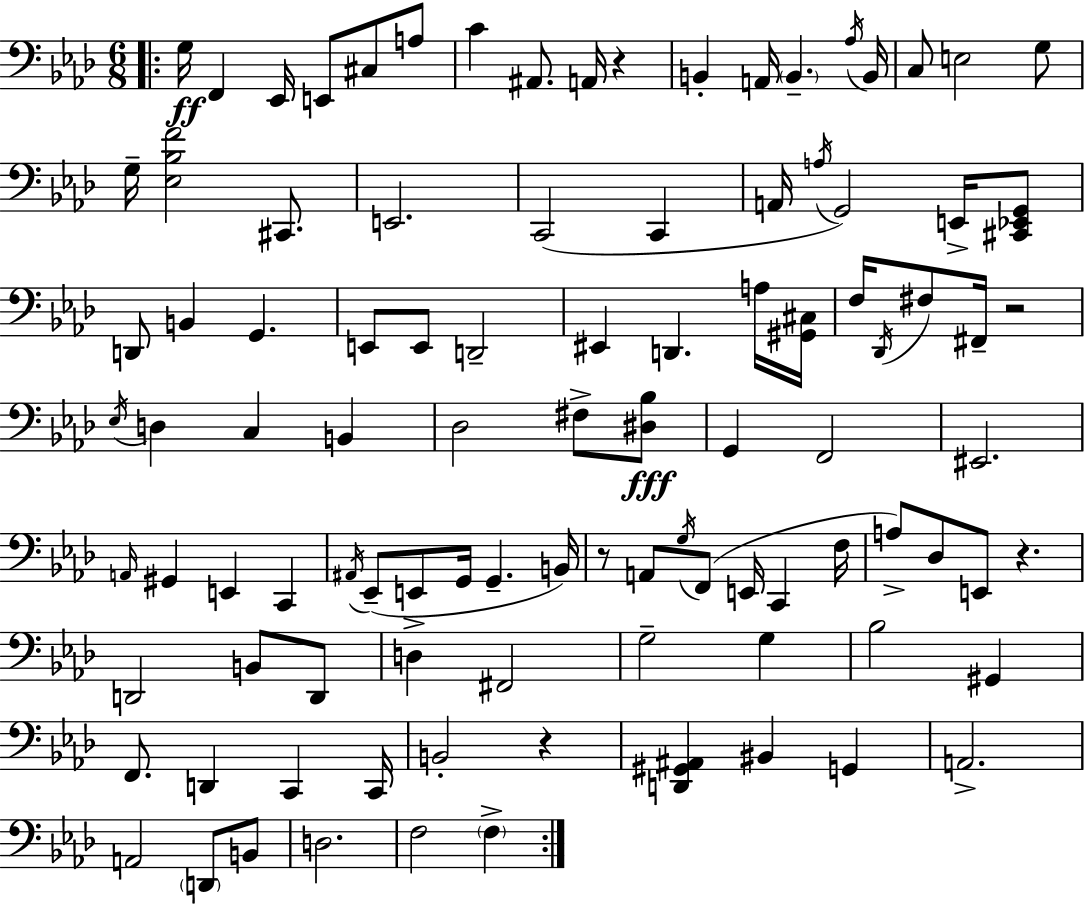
G3/s F2/q Eb2/s E2/e C#3/e A3/e C4/q A#2/e. A2/s R/q B2/q A2/s B2/q. {Ab3/s} B2/s C3/e E3/h G3/e G3/s [Eb3,Bb3,F4]/h C#2/e. E2/h. C2/h C2/q A2/s {A3/s} G2/h E2/s [C#2,Eb2,G2]/e D2/e B2/q G2/q. E2/e E2/e D2/h E#2/q D2/q. A3/s [G#2,C#3]/s F3/s {Db2/s} F#3/e F#2/s R/h {Eb3/s} D3/q C3/q B2/q Db3/h F#3/e [D#3,Bb3]/e G2/q F2/h E#2/h. {A2/s} G#2/q E2/q C2/q {A#2/s} Eb2/e E2/e G2/s G2/q. B2/s R/e A2/e {G3/s} F2/e E2/s C2/q F3/s A3/e Db3/e E2/e R/q. D2/h B2/e D2/e D3/q F#2/h G3/h G3/q Bb3/h G#2/q F2/e. D2/q C2/q C2/s B2/h R/q [D2,G#2,A#2]/q B#2/q G2/q A2/h. A2/h D2/e B2/e D3/h. F3/h F3/q